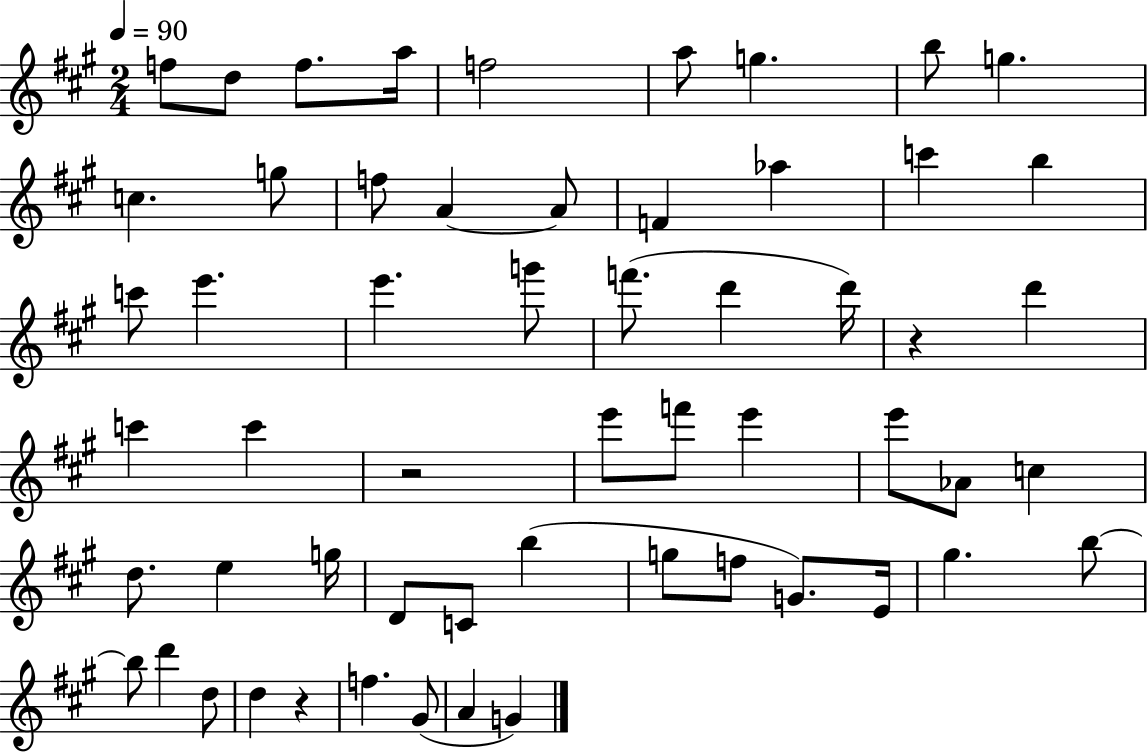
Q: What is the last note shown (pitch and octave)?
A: G4